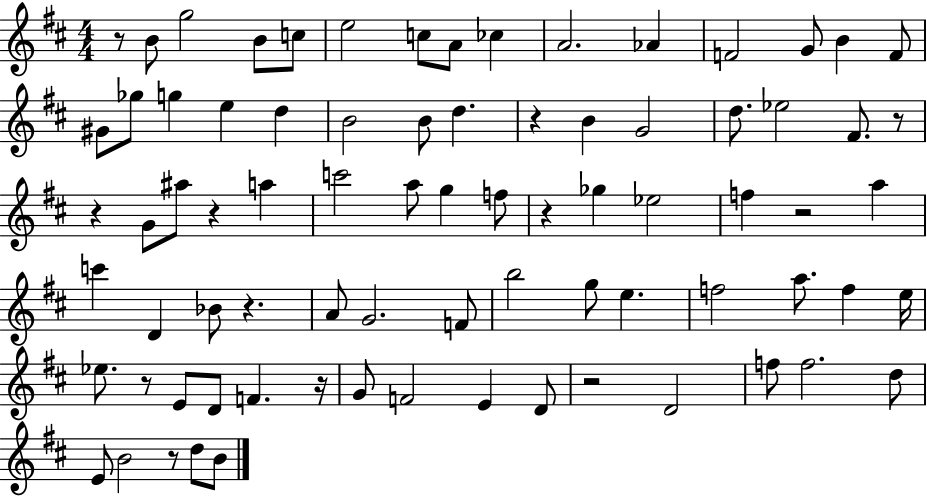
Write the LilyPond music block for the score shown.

{
  \clef treble
  \numericTimeSignature
  \time 4/4
  \key d \major
  r8 b'8 g''2 b'8 c''8 | e''2 c''8 a'8 ces''4 | a'2. aes'4 | f'2 g'8 b'4 f'8 | \break gis'8 ges''8 g''4 e''4 d''4 | b'2 b'8 d''4. | r4 b'4 g'2 | d''8. ees''2 fis'8. r8 | \break r4 g'8 ais''8 r4 a''4 | c'''2 a''8 g''4 f''8 | r4 ges''4 ees''2 | f''4 r2 a''4 | \break c'''4 d'4 bes'8 r4. | a'8 g'2. f'8 | b''2 g''8 e''4. | f''2 a''8. f''4 e''16 | \break ees''8. r8 e'8 d'8 f'4. r16 | g'8 f'2 e'4 d'8 | r2 d'2 | f''8 f''2. d''8 | \break e'8 b'2 r8 d''8 b'8 | \bar "|."
}